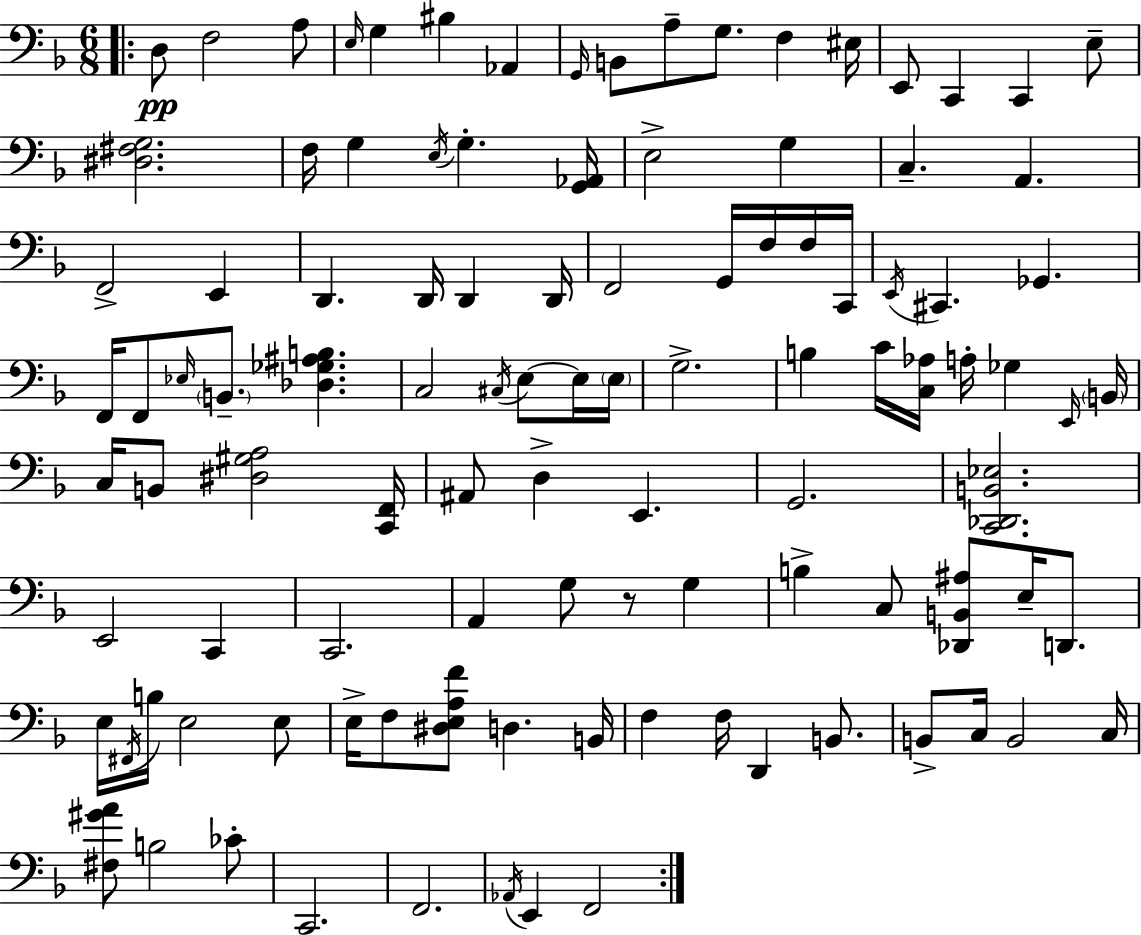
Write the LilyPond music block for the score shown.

{
  \clef bass
  \numericTimeSignature
  \time 6/8
  \key f \major
  \repeat volta 2 { \bar ".|:" d8\pp f2 a8 | \grace { e16 } g4 bis4 aes,4 | \grace { g,16 } b,8 a8-- g8. f4 eis16 | e,8 c,4 c,4 e8-- | \break <dis fis g>2. | f16 g4 \acciaccatura { e16 } g4.-. <g, aes,>16 | e2-> g4 | c4.-- a,4. | \break f,2-> e,4 | d,4. d,16 d,4 d,16 | f,2 g,16 f16 f16 c,16 | \acciaccatura { e,16 } cis,4. ges,4. | \break f,16 f,8 \grace { ees16 } \parenthesize b,8.-- <des ges ais b>4. | c2 \acciaccatura { cis16 } e8~ e16 \parenthesize e16 | g2.-> | b4 c'16 <c aes>16 a16-. ges4 \grace { e,16 } \parenthesize b,16 | \break c16 b,8 <dis gis a>2 <c, f,>16 | ais,8 d4-> e,4. | g,2. | <c, des, b, ees>2. | \break e,2 c,4 | c,2. | a,4 g8 r8 g4 | b4-> c8 <des, b, ais>8 e16-- d,8. | \break e16 \acciaccatura { fis,16 } b16 e2 e8 | e16-> f8 <dis e a f'>8 d4. b,16 | f4 f16 d,4 b,8. | b,8-> c16 b,2 c16 | \break <fis gis' a'>8 b2 ces'8-. | c,2. | f,2. | \acciaccatura { aes,16 } e,4 f,2 | \break }
}